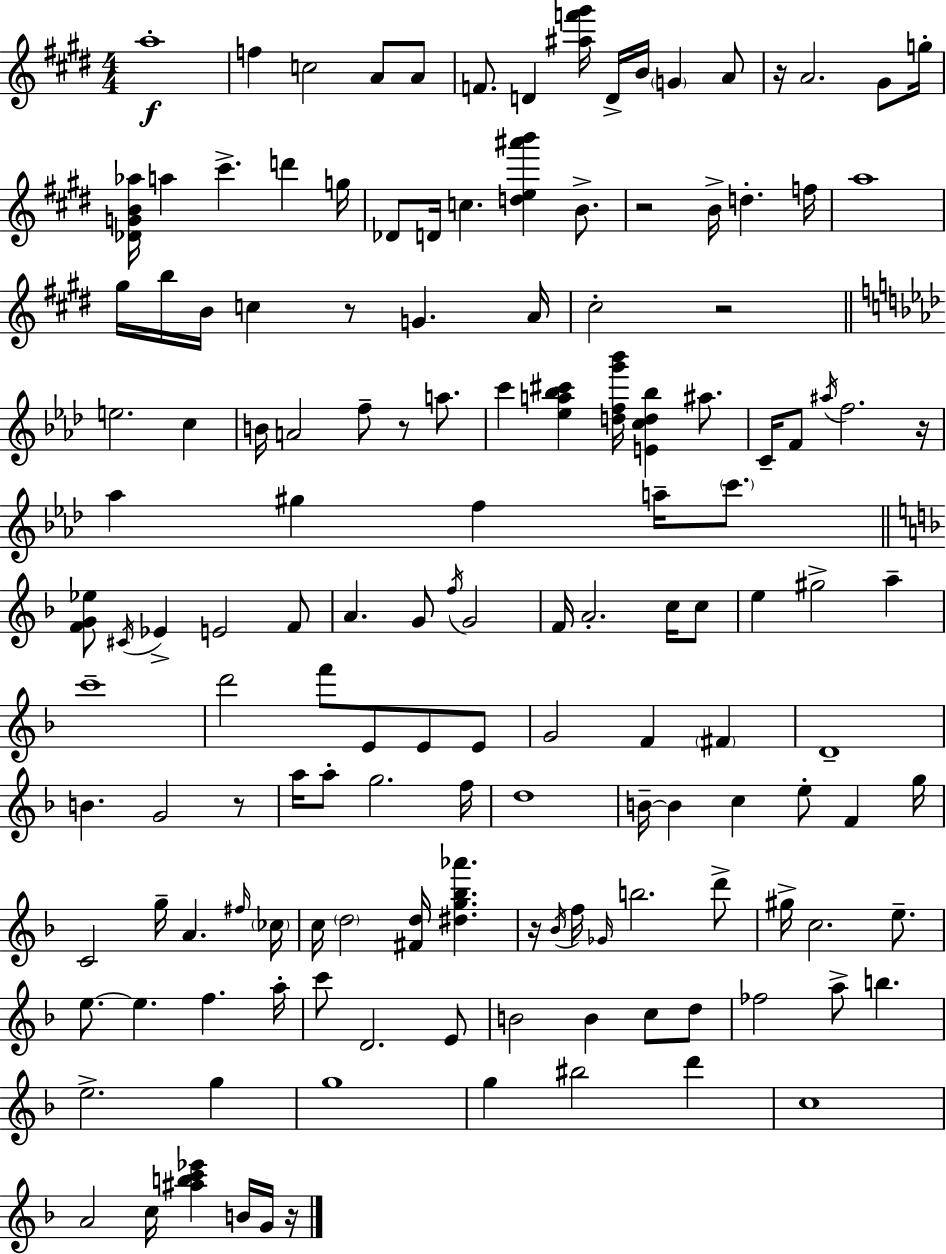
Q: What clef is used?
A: treble